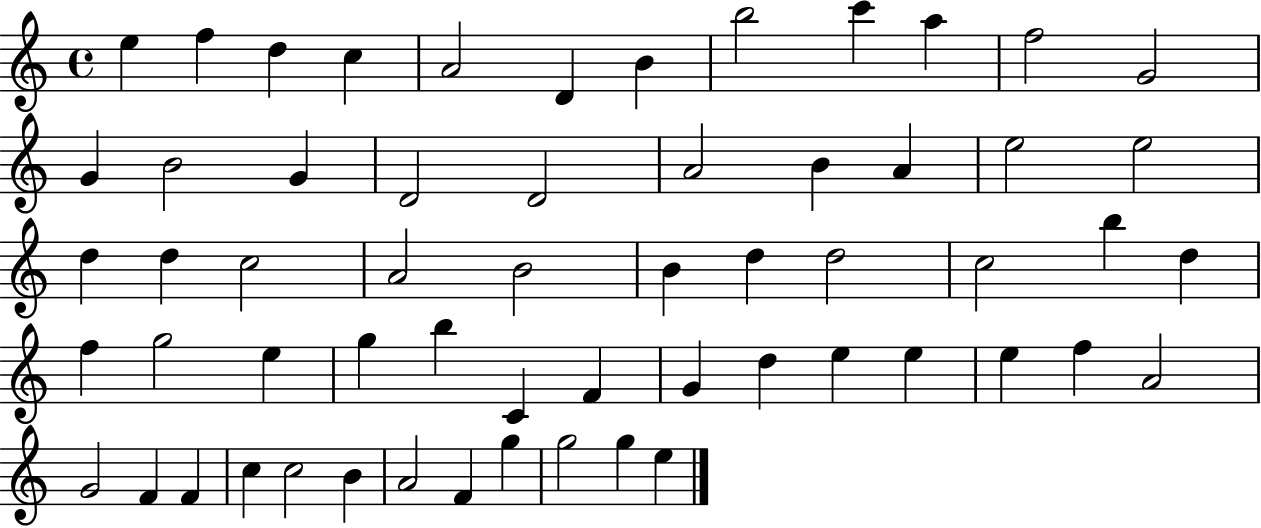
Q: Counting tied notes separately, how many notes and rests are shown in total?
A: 59